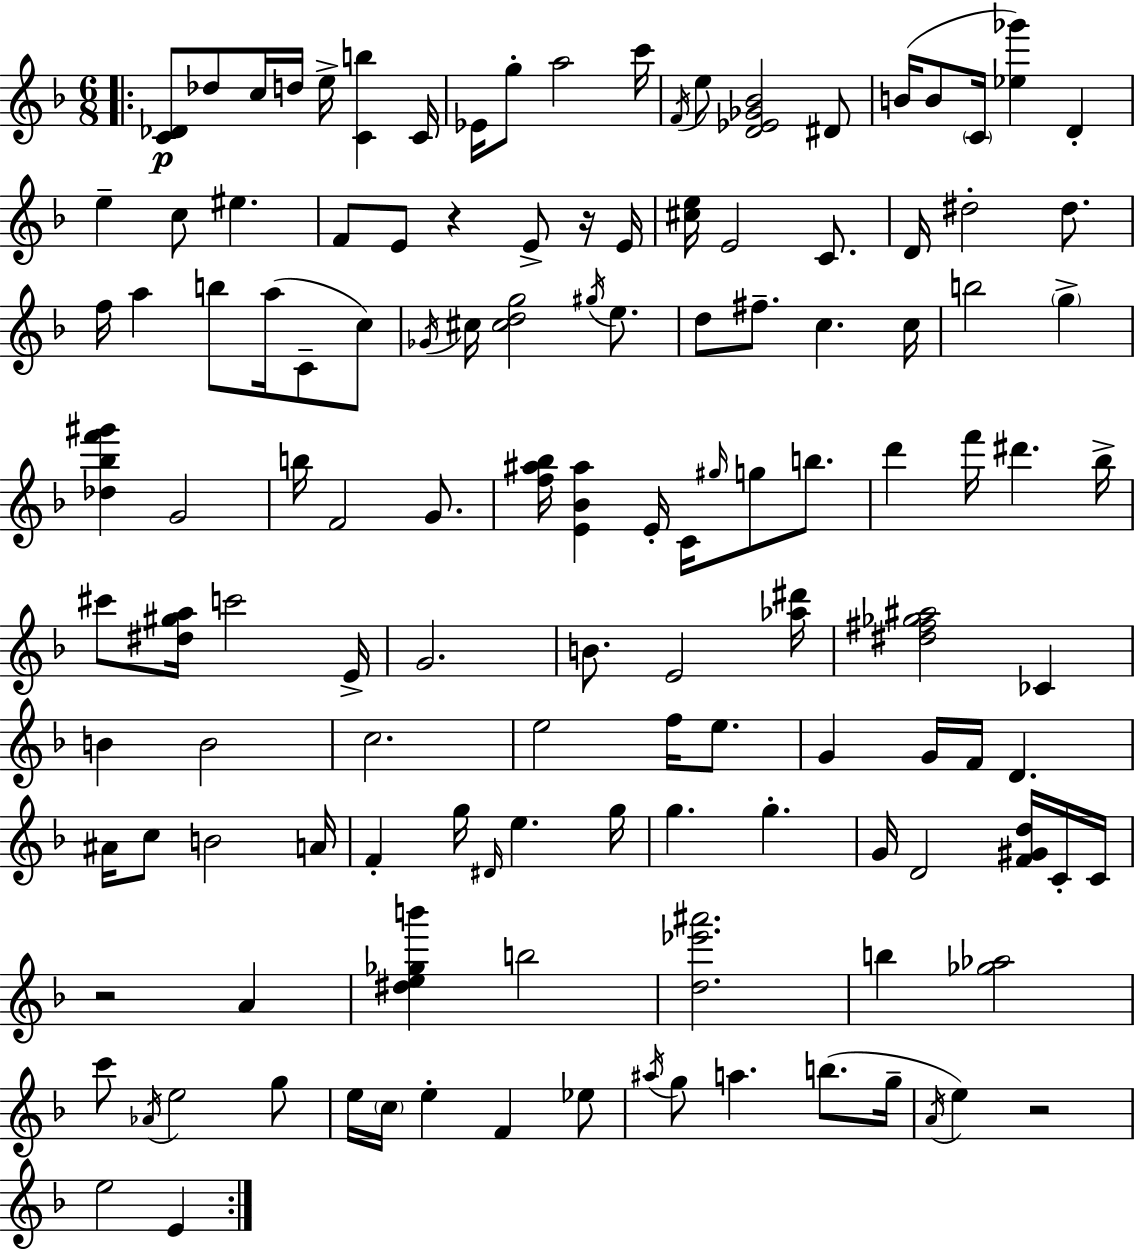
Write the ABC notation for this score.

X:1
T:
M:6/8
L:1/8
K:F
|: !p![C_D] _d c/2 =d/2 !accent!e/2 [C=b]2 C/2 | _E/2 .g a4 c'/2 | {/F/2} e [D_E_GB]4 ^D | (=B/2 =B C/2 [_e_g']2) .D2 |
!tenuto!e2 c ^e3 | F E z2 !accent!E z/2 E/2 | [^ce]/2 E4 =C3/2 | D/2 .^d4 ^d3/2 |
f/2 a2 =b (a/2 !tenuto!C c) | {/_G/2} ^c/2 [^cd=g]4 {/^g/2} e3/2 | d !tenuto!^f3/2 c3 c/2 | =b4 !accent!g2 |
[_dbf'^g']2 =G4 | =b/2 F4 G3/2 | [f^ab]/2 [EB^a]2 .E/2 C/2 {^g/2} =g =b3/2 | d'2 f'/2 ^d'3 !accent!b/2 |
^c' [^d^ga]/2 =c'4 !accent!E/2 | G6 | =B3/2 E4 [_a^d']/2 | [^d^f_g^a]4 _C2 |
=B2 =B4 | c6 | e4 f/2 e3/2 | G2 G/2 F/2 D3 |
^A/2 c =B4 =A/2 | .F2 g/2 {^D/2} e3 g/2 | g3 .g3 | G/2 D4 [F^Gd]/2 .C/2 C/2 |
z4 A2 | [^de_g=b']2 =b4 | [d_e'^a']6 | =b2 [_g_a]4 |
c' {/_A/2} e4 g | e/2 c/2 .e2 F2 _e | {/^a/2} g =a3 (=b3/2 !tenuto!g/2 | {/A/2} e2) z4 |
e4 E2 :|